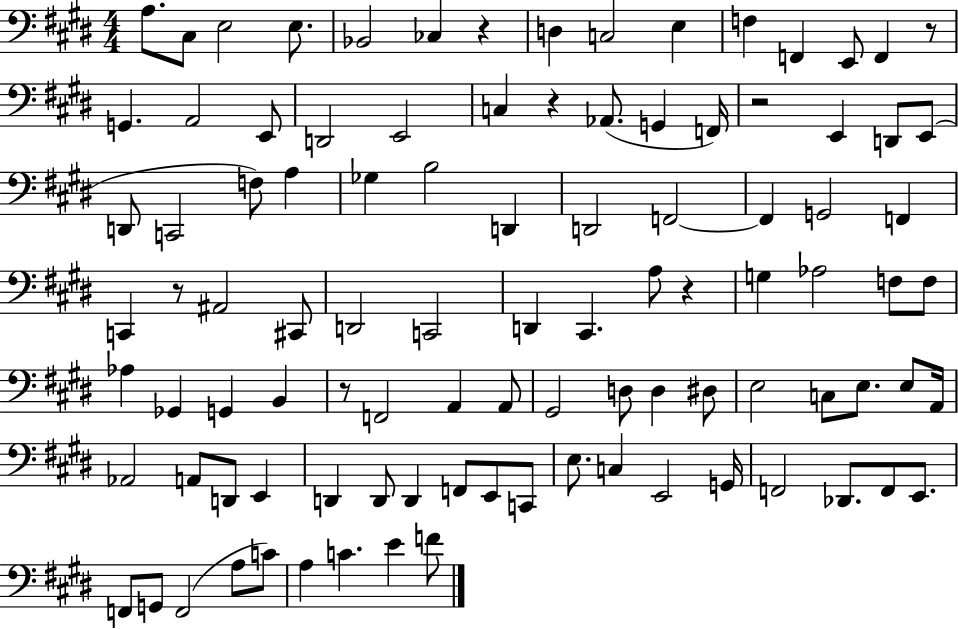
A3/e. C#3/e E3/h E3/e. Bb2/h Cb3/q R/q D3/q C3/h E3/q F3/q F2/q E2/e F2/q R/e G2/q. A2/h E2/e D2/h E2/h C3/q R/q Ab2/e. G2/q F2/s R/h E2/q D2/e E2/e D2/e C2/h F3/e A3/q Gb3/q B3/h D2/q D2/h F2/h F2/q G2/h F2/q C2/q R/e A#2/h C#2/e D2/h C2/h D2/q C#2/q. A3/e R/q G3/q Ab3/h F3/e F3/e Ab3/q Gb2/q G2/q B2/q R/e F2/h A2/q A2/e G#2/h D3/e D3/q D#3/e E3/h C3/e E3/e. E3/e A2/s Ab2/h A2/e D2/e E2/q D2/q D2/e D2/q F2/e E2/e C2/e E3/e. C3/q E2/h G2/s F2/h Db2/e. F2/e E2/e. F2/e G2/e F2/h A3/e C4/e A3/q C4/q. E4/q F4/e